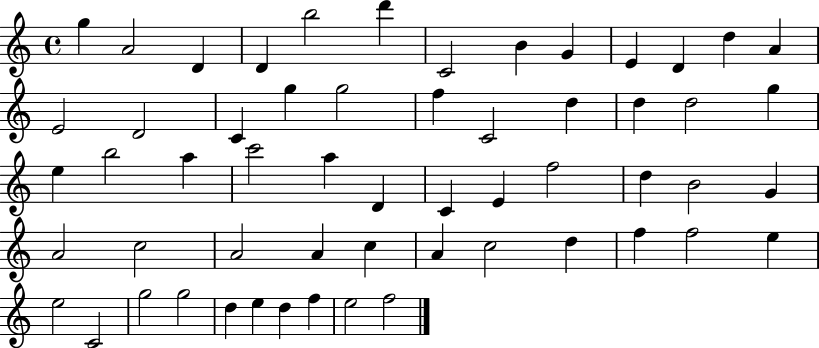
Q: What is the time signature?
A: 4/4